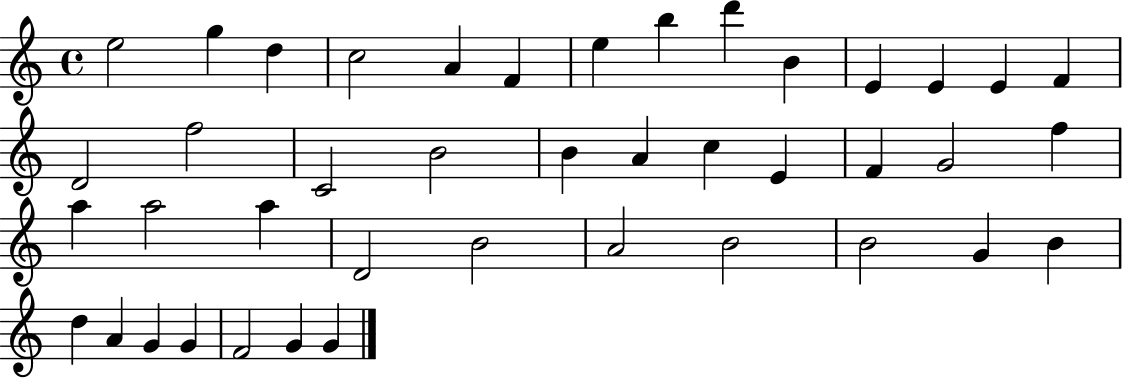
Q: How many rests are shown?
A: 0